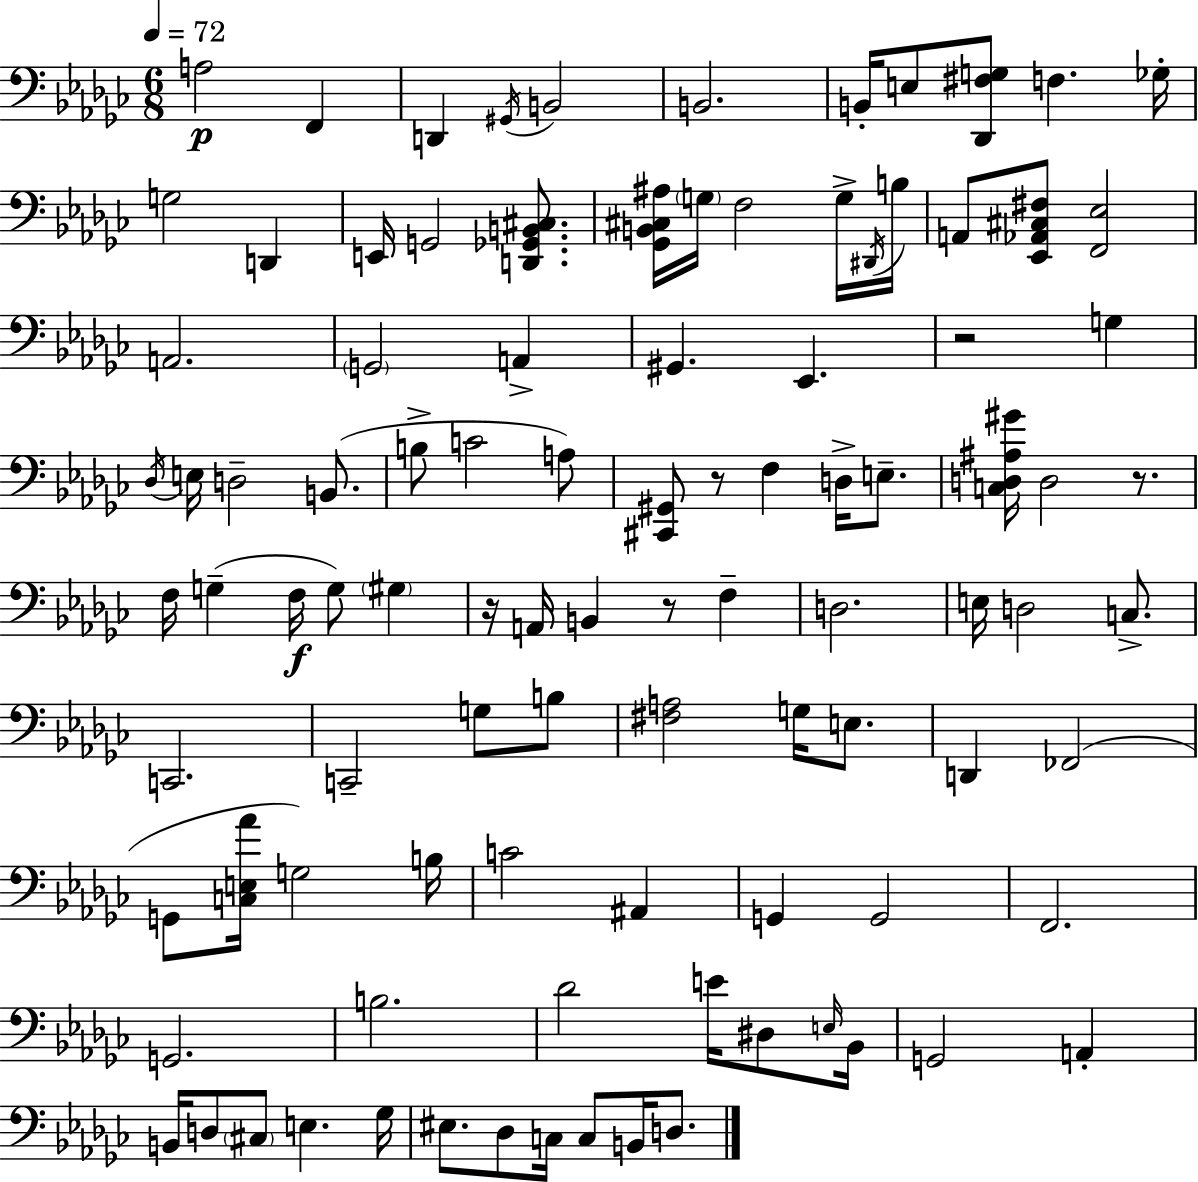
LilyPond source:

{
  \clef bass
  \numericTimeSignature
  \time 6/8
  \key ees \minor
  \tempo 4 = 72
  a2\p f,4 | d,4 \acciaccatura { gis,16 } b,2 | b,2. | b,16-. e8 <des, fis g>8 f4. ges16-. | \break g2 d,4 | e,16 g,2 <d, ges, b, cis>8. | <ges, b, cis ais>16 \parenthesize g16 f2 g16-> \acciaccatura { dis,16 } b16 | a,8 <ees, aes, cis fis>8 <f, ees>2 | \break a,2. | \parenthesize g,2 a,4-> | gis,4. ees,4. | r2 g4 | \break \acciaccatura { des16 } e16 d2-- b,8.( | b8-> c'2 a8) | <cis, gis,>8 r8 f4 d16-> e8.-- | <c d ais gis'>16 d2 r8. | \break f16 g4--( f16\f g8) \parenthesize gis4 | r16 a,16 b,4 r8 f4-- | d2. | e16 d2 c8.-> | \break c,2. | c,2-- g8 b8 | <fis a>2 g16 e8. | d,4 fes,2( | \break g,8 <c e aes'>16 g2) b16 | c'2 ais,4 | g,4 g,2 | f,2. | \break g,2. | b2. | des'2 e'16 dis8 \grace { e16 } bes,16 | g,2 a,4-. | \break b,16 d8 \parenthesize cis8 e4. ges16 | eis8. des8 c16 c8 b,16 d8. | \bar "|."
}